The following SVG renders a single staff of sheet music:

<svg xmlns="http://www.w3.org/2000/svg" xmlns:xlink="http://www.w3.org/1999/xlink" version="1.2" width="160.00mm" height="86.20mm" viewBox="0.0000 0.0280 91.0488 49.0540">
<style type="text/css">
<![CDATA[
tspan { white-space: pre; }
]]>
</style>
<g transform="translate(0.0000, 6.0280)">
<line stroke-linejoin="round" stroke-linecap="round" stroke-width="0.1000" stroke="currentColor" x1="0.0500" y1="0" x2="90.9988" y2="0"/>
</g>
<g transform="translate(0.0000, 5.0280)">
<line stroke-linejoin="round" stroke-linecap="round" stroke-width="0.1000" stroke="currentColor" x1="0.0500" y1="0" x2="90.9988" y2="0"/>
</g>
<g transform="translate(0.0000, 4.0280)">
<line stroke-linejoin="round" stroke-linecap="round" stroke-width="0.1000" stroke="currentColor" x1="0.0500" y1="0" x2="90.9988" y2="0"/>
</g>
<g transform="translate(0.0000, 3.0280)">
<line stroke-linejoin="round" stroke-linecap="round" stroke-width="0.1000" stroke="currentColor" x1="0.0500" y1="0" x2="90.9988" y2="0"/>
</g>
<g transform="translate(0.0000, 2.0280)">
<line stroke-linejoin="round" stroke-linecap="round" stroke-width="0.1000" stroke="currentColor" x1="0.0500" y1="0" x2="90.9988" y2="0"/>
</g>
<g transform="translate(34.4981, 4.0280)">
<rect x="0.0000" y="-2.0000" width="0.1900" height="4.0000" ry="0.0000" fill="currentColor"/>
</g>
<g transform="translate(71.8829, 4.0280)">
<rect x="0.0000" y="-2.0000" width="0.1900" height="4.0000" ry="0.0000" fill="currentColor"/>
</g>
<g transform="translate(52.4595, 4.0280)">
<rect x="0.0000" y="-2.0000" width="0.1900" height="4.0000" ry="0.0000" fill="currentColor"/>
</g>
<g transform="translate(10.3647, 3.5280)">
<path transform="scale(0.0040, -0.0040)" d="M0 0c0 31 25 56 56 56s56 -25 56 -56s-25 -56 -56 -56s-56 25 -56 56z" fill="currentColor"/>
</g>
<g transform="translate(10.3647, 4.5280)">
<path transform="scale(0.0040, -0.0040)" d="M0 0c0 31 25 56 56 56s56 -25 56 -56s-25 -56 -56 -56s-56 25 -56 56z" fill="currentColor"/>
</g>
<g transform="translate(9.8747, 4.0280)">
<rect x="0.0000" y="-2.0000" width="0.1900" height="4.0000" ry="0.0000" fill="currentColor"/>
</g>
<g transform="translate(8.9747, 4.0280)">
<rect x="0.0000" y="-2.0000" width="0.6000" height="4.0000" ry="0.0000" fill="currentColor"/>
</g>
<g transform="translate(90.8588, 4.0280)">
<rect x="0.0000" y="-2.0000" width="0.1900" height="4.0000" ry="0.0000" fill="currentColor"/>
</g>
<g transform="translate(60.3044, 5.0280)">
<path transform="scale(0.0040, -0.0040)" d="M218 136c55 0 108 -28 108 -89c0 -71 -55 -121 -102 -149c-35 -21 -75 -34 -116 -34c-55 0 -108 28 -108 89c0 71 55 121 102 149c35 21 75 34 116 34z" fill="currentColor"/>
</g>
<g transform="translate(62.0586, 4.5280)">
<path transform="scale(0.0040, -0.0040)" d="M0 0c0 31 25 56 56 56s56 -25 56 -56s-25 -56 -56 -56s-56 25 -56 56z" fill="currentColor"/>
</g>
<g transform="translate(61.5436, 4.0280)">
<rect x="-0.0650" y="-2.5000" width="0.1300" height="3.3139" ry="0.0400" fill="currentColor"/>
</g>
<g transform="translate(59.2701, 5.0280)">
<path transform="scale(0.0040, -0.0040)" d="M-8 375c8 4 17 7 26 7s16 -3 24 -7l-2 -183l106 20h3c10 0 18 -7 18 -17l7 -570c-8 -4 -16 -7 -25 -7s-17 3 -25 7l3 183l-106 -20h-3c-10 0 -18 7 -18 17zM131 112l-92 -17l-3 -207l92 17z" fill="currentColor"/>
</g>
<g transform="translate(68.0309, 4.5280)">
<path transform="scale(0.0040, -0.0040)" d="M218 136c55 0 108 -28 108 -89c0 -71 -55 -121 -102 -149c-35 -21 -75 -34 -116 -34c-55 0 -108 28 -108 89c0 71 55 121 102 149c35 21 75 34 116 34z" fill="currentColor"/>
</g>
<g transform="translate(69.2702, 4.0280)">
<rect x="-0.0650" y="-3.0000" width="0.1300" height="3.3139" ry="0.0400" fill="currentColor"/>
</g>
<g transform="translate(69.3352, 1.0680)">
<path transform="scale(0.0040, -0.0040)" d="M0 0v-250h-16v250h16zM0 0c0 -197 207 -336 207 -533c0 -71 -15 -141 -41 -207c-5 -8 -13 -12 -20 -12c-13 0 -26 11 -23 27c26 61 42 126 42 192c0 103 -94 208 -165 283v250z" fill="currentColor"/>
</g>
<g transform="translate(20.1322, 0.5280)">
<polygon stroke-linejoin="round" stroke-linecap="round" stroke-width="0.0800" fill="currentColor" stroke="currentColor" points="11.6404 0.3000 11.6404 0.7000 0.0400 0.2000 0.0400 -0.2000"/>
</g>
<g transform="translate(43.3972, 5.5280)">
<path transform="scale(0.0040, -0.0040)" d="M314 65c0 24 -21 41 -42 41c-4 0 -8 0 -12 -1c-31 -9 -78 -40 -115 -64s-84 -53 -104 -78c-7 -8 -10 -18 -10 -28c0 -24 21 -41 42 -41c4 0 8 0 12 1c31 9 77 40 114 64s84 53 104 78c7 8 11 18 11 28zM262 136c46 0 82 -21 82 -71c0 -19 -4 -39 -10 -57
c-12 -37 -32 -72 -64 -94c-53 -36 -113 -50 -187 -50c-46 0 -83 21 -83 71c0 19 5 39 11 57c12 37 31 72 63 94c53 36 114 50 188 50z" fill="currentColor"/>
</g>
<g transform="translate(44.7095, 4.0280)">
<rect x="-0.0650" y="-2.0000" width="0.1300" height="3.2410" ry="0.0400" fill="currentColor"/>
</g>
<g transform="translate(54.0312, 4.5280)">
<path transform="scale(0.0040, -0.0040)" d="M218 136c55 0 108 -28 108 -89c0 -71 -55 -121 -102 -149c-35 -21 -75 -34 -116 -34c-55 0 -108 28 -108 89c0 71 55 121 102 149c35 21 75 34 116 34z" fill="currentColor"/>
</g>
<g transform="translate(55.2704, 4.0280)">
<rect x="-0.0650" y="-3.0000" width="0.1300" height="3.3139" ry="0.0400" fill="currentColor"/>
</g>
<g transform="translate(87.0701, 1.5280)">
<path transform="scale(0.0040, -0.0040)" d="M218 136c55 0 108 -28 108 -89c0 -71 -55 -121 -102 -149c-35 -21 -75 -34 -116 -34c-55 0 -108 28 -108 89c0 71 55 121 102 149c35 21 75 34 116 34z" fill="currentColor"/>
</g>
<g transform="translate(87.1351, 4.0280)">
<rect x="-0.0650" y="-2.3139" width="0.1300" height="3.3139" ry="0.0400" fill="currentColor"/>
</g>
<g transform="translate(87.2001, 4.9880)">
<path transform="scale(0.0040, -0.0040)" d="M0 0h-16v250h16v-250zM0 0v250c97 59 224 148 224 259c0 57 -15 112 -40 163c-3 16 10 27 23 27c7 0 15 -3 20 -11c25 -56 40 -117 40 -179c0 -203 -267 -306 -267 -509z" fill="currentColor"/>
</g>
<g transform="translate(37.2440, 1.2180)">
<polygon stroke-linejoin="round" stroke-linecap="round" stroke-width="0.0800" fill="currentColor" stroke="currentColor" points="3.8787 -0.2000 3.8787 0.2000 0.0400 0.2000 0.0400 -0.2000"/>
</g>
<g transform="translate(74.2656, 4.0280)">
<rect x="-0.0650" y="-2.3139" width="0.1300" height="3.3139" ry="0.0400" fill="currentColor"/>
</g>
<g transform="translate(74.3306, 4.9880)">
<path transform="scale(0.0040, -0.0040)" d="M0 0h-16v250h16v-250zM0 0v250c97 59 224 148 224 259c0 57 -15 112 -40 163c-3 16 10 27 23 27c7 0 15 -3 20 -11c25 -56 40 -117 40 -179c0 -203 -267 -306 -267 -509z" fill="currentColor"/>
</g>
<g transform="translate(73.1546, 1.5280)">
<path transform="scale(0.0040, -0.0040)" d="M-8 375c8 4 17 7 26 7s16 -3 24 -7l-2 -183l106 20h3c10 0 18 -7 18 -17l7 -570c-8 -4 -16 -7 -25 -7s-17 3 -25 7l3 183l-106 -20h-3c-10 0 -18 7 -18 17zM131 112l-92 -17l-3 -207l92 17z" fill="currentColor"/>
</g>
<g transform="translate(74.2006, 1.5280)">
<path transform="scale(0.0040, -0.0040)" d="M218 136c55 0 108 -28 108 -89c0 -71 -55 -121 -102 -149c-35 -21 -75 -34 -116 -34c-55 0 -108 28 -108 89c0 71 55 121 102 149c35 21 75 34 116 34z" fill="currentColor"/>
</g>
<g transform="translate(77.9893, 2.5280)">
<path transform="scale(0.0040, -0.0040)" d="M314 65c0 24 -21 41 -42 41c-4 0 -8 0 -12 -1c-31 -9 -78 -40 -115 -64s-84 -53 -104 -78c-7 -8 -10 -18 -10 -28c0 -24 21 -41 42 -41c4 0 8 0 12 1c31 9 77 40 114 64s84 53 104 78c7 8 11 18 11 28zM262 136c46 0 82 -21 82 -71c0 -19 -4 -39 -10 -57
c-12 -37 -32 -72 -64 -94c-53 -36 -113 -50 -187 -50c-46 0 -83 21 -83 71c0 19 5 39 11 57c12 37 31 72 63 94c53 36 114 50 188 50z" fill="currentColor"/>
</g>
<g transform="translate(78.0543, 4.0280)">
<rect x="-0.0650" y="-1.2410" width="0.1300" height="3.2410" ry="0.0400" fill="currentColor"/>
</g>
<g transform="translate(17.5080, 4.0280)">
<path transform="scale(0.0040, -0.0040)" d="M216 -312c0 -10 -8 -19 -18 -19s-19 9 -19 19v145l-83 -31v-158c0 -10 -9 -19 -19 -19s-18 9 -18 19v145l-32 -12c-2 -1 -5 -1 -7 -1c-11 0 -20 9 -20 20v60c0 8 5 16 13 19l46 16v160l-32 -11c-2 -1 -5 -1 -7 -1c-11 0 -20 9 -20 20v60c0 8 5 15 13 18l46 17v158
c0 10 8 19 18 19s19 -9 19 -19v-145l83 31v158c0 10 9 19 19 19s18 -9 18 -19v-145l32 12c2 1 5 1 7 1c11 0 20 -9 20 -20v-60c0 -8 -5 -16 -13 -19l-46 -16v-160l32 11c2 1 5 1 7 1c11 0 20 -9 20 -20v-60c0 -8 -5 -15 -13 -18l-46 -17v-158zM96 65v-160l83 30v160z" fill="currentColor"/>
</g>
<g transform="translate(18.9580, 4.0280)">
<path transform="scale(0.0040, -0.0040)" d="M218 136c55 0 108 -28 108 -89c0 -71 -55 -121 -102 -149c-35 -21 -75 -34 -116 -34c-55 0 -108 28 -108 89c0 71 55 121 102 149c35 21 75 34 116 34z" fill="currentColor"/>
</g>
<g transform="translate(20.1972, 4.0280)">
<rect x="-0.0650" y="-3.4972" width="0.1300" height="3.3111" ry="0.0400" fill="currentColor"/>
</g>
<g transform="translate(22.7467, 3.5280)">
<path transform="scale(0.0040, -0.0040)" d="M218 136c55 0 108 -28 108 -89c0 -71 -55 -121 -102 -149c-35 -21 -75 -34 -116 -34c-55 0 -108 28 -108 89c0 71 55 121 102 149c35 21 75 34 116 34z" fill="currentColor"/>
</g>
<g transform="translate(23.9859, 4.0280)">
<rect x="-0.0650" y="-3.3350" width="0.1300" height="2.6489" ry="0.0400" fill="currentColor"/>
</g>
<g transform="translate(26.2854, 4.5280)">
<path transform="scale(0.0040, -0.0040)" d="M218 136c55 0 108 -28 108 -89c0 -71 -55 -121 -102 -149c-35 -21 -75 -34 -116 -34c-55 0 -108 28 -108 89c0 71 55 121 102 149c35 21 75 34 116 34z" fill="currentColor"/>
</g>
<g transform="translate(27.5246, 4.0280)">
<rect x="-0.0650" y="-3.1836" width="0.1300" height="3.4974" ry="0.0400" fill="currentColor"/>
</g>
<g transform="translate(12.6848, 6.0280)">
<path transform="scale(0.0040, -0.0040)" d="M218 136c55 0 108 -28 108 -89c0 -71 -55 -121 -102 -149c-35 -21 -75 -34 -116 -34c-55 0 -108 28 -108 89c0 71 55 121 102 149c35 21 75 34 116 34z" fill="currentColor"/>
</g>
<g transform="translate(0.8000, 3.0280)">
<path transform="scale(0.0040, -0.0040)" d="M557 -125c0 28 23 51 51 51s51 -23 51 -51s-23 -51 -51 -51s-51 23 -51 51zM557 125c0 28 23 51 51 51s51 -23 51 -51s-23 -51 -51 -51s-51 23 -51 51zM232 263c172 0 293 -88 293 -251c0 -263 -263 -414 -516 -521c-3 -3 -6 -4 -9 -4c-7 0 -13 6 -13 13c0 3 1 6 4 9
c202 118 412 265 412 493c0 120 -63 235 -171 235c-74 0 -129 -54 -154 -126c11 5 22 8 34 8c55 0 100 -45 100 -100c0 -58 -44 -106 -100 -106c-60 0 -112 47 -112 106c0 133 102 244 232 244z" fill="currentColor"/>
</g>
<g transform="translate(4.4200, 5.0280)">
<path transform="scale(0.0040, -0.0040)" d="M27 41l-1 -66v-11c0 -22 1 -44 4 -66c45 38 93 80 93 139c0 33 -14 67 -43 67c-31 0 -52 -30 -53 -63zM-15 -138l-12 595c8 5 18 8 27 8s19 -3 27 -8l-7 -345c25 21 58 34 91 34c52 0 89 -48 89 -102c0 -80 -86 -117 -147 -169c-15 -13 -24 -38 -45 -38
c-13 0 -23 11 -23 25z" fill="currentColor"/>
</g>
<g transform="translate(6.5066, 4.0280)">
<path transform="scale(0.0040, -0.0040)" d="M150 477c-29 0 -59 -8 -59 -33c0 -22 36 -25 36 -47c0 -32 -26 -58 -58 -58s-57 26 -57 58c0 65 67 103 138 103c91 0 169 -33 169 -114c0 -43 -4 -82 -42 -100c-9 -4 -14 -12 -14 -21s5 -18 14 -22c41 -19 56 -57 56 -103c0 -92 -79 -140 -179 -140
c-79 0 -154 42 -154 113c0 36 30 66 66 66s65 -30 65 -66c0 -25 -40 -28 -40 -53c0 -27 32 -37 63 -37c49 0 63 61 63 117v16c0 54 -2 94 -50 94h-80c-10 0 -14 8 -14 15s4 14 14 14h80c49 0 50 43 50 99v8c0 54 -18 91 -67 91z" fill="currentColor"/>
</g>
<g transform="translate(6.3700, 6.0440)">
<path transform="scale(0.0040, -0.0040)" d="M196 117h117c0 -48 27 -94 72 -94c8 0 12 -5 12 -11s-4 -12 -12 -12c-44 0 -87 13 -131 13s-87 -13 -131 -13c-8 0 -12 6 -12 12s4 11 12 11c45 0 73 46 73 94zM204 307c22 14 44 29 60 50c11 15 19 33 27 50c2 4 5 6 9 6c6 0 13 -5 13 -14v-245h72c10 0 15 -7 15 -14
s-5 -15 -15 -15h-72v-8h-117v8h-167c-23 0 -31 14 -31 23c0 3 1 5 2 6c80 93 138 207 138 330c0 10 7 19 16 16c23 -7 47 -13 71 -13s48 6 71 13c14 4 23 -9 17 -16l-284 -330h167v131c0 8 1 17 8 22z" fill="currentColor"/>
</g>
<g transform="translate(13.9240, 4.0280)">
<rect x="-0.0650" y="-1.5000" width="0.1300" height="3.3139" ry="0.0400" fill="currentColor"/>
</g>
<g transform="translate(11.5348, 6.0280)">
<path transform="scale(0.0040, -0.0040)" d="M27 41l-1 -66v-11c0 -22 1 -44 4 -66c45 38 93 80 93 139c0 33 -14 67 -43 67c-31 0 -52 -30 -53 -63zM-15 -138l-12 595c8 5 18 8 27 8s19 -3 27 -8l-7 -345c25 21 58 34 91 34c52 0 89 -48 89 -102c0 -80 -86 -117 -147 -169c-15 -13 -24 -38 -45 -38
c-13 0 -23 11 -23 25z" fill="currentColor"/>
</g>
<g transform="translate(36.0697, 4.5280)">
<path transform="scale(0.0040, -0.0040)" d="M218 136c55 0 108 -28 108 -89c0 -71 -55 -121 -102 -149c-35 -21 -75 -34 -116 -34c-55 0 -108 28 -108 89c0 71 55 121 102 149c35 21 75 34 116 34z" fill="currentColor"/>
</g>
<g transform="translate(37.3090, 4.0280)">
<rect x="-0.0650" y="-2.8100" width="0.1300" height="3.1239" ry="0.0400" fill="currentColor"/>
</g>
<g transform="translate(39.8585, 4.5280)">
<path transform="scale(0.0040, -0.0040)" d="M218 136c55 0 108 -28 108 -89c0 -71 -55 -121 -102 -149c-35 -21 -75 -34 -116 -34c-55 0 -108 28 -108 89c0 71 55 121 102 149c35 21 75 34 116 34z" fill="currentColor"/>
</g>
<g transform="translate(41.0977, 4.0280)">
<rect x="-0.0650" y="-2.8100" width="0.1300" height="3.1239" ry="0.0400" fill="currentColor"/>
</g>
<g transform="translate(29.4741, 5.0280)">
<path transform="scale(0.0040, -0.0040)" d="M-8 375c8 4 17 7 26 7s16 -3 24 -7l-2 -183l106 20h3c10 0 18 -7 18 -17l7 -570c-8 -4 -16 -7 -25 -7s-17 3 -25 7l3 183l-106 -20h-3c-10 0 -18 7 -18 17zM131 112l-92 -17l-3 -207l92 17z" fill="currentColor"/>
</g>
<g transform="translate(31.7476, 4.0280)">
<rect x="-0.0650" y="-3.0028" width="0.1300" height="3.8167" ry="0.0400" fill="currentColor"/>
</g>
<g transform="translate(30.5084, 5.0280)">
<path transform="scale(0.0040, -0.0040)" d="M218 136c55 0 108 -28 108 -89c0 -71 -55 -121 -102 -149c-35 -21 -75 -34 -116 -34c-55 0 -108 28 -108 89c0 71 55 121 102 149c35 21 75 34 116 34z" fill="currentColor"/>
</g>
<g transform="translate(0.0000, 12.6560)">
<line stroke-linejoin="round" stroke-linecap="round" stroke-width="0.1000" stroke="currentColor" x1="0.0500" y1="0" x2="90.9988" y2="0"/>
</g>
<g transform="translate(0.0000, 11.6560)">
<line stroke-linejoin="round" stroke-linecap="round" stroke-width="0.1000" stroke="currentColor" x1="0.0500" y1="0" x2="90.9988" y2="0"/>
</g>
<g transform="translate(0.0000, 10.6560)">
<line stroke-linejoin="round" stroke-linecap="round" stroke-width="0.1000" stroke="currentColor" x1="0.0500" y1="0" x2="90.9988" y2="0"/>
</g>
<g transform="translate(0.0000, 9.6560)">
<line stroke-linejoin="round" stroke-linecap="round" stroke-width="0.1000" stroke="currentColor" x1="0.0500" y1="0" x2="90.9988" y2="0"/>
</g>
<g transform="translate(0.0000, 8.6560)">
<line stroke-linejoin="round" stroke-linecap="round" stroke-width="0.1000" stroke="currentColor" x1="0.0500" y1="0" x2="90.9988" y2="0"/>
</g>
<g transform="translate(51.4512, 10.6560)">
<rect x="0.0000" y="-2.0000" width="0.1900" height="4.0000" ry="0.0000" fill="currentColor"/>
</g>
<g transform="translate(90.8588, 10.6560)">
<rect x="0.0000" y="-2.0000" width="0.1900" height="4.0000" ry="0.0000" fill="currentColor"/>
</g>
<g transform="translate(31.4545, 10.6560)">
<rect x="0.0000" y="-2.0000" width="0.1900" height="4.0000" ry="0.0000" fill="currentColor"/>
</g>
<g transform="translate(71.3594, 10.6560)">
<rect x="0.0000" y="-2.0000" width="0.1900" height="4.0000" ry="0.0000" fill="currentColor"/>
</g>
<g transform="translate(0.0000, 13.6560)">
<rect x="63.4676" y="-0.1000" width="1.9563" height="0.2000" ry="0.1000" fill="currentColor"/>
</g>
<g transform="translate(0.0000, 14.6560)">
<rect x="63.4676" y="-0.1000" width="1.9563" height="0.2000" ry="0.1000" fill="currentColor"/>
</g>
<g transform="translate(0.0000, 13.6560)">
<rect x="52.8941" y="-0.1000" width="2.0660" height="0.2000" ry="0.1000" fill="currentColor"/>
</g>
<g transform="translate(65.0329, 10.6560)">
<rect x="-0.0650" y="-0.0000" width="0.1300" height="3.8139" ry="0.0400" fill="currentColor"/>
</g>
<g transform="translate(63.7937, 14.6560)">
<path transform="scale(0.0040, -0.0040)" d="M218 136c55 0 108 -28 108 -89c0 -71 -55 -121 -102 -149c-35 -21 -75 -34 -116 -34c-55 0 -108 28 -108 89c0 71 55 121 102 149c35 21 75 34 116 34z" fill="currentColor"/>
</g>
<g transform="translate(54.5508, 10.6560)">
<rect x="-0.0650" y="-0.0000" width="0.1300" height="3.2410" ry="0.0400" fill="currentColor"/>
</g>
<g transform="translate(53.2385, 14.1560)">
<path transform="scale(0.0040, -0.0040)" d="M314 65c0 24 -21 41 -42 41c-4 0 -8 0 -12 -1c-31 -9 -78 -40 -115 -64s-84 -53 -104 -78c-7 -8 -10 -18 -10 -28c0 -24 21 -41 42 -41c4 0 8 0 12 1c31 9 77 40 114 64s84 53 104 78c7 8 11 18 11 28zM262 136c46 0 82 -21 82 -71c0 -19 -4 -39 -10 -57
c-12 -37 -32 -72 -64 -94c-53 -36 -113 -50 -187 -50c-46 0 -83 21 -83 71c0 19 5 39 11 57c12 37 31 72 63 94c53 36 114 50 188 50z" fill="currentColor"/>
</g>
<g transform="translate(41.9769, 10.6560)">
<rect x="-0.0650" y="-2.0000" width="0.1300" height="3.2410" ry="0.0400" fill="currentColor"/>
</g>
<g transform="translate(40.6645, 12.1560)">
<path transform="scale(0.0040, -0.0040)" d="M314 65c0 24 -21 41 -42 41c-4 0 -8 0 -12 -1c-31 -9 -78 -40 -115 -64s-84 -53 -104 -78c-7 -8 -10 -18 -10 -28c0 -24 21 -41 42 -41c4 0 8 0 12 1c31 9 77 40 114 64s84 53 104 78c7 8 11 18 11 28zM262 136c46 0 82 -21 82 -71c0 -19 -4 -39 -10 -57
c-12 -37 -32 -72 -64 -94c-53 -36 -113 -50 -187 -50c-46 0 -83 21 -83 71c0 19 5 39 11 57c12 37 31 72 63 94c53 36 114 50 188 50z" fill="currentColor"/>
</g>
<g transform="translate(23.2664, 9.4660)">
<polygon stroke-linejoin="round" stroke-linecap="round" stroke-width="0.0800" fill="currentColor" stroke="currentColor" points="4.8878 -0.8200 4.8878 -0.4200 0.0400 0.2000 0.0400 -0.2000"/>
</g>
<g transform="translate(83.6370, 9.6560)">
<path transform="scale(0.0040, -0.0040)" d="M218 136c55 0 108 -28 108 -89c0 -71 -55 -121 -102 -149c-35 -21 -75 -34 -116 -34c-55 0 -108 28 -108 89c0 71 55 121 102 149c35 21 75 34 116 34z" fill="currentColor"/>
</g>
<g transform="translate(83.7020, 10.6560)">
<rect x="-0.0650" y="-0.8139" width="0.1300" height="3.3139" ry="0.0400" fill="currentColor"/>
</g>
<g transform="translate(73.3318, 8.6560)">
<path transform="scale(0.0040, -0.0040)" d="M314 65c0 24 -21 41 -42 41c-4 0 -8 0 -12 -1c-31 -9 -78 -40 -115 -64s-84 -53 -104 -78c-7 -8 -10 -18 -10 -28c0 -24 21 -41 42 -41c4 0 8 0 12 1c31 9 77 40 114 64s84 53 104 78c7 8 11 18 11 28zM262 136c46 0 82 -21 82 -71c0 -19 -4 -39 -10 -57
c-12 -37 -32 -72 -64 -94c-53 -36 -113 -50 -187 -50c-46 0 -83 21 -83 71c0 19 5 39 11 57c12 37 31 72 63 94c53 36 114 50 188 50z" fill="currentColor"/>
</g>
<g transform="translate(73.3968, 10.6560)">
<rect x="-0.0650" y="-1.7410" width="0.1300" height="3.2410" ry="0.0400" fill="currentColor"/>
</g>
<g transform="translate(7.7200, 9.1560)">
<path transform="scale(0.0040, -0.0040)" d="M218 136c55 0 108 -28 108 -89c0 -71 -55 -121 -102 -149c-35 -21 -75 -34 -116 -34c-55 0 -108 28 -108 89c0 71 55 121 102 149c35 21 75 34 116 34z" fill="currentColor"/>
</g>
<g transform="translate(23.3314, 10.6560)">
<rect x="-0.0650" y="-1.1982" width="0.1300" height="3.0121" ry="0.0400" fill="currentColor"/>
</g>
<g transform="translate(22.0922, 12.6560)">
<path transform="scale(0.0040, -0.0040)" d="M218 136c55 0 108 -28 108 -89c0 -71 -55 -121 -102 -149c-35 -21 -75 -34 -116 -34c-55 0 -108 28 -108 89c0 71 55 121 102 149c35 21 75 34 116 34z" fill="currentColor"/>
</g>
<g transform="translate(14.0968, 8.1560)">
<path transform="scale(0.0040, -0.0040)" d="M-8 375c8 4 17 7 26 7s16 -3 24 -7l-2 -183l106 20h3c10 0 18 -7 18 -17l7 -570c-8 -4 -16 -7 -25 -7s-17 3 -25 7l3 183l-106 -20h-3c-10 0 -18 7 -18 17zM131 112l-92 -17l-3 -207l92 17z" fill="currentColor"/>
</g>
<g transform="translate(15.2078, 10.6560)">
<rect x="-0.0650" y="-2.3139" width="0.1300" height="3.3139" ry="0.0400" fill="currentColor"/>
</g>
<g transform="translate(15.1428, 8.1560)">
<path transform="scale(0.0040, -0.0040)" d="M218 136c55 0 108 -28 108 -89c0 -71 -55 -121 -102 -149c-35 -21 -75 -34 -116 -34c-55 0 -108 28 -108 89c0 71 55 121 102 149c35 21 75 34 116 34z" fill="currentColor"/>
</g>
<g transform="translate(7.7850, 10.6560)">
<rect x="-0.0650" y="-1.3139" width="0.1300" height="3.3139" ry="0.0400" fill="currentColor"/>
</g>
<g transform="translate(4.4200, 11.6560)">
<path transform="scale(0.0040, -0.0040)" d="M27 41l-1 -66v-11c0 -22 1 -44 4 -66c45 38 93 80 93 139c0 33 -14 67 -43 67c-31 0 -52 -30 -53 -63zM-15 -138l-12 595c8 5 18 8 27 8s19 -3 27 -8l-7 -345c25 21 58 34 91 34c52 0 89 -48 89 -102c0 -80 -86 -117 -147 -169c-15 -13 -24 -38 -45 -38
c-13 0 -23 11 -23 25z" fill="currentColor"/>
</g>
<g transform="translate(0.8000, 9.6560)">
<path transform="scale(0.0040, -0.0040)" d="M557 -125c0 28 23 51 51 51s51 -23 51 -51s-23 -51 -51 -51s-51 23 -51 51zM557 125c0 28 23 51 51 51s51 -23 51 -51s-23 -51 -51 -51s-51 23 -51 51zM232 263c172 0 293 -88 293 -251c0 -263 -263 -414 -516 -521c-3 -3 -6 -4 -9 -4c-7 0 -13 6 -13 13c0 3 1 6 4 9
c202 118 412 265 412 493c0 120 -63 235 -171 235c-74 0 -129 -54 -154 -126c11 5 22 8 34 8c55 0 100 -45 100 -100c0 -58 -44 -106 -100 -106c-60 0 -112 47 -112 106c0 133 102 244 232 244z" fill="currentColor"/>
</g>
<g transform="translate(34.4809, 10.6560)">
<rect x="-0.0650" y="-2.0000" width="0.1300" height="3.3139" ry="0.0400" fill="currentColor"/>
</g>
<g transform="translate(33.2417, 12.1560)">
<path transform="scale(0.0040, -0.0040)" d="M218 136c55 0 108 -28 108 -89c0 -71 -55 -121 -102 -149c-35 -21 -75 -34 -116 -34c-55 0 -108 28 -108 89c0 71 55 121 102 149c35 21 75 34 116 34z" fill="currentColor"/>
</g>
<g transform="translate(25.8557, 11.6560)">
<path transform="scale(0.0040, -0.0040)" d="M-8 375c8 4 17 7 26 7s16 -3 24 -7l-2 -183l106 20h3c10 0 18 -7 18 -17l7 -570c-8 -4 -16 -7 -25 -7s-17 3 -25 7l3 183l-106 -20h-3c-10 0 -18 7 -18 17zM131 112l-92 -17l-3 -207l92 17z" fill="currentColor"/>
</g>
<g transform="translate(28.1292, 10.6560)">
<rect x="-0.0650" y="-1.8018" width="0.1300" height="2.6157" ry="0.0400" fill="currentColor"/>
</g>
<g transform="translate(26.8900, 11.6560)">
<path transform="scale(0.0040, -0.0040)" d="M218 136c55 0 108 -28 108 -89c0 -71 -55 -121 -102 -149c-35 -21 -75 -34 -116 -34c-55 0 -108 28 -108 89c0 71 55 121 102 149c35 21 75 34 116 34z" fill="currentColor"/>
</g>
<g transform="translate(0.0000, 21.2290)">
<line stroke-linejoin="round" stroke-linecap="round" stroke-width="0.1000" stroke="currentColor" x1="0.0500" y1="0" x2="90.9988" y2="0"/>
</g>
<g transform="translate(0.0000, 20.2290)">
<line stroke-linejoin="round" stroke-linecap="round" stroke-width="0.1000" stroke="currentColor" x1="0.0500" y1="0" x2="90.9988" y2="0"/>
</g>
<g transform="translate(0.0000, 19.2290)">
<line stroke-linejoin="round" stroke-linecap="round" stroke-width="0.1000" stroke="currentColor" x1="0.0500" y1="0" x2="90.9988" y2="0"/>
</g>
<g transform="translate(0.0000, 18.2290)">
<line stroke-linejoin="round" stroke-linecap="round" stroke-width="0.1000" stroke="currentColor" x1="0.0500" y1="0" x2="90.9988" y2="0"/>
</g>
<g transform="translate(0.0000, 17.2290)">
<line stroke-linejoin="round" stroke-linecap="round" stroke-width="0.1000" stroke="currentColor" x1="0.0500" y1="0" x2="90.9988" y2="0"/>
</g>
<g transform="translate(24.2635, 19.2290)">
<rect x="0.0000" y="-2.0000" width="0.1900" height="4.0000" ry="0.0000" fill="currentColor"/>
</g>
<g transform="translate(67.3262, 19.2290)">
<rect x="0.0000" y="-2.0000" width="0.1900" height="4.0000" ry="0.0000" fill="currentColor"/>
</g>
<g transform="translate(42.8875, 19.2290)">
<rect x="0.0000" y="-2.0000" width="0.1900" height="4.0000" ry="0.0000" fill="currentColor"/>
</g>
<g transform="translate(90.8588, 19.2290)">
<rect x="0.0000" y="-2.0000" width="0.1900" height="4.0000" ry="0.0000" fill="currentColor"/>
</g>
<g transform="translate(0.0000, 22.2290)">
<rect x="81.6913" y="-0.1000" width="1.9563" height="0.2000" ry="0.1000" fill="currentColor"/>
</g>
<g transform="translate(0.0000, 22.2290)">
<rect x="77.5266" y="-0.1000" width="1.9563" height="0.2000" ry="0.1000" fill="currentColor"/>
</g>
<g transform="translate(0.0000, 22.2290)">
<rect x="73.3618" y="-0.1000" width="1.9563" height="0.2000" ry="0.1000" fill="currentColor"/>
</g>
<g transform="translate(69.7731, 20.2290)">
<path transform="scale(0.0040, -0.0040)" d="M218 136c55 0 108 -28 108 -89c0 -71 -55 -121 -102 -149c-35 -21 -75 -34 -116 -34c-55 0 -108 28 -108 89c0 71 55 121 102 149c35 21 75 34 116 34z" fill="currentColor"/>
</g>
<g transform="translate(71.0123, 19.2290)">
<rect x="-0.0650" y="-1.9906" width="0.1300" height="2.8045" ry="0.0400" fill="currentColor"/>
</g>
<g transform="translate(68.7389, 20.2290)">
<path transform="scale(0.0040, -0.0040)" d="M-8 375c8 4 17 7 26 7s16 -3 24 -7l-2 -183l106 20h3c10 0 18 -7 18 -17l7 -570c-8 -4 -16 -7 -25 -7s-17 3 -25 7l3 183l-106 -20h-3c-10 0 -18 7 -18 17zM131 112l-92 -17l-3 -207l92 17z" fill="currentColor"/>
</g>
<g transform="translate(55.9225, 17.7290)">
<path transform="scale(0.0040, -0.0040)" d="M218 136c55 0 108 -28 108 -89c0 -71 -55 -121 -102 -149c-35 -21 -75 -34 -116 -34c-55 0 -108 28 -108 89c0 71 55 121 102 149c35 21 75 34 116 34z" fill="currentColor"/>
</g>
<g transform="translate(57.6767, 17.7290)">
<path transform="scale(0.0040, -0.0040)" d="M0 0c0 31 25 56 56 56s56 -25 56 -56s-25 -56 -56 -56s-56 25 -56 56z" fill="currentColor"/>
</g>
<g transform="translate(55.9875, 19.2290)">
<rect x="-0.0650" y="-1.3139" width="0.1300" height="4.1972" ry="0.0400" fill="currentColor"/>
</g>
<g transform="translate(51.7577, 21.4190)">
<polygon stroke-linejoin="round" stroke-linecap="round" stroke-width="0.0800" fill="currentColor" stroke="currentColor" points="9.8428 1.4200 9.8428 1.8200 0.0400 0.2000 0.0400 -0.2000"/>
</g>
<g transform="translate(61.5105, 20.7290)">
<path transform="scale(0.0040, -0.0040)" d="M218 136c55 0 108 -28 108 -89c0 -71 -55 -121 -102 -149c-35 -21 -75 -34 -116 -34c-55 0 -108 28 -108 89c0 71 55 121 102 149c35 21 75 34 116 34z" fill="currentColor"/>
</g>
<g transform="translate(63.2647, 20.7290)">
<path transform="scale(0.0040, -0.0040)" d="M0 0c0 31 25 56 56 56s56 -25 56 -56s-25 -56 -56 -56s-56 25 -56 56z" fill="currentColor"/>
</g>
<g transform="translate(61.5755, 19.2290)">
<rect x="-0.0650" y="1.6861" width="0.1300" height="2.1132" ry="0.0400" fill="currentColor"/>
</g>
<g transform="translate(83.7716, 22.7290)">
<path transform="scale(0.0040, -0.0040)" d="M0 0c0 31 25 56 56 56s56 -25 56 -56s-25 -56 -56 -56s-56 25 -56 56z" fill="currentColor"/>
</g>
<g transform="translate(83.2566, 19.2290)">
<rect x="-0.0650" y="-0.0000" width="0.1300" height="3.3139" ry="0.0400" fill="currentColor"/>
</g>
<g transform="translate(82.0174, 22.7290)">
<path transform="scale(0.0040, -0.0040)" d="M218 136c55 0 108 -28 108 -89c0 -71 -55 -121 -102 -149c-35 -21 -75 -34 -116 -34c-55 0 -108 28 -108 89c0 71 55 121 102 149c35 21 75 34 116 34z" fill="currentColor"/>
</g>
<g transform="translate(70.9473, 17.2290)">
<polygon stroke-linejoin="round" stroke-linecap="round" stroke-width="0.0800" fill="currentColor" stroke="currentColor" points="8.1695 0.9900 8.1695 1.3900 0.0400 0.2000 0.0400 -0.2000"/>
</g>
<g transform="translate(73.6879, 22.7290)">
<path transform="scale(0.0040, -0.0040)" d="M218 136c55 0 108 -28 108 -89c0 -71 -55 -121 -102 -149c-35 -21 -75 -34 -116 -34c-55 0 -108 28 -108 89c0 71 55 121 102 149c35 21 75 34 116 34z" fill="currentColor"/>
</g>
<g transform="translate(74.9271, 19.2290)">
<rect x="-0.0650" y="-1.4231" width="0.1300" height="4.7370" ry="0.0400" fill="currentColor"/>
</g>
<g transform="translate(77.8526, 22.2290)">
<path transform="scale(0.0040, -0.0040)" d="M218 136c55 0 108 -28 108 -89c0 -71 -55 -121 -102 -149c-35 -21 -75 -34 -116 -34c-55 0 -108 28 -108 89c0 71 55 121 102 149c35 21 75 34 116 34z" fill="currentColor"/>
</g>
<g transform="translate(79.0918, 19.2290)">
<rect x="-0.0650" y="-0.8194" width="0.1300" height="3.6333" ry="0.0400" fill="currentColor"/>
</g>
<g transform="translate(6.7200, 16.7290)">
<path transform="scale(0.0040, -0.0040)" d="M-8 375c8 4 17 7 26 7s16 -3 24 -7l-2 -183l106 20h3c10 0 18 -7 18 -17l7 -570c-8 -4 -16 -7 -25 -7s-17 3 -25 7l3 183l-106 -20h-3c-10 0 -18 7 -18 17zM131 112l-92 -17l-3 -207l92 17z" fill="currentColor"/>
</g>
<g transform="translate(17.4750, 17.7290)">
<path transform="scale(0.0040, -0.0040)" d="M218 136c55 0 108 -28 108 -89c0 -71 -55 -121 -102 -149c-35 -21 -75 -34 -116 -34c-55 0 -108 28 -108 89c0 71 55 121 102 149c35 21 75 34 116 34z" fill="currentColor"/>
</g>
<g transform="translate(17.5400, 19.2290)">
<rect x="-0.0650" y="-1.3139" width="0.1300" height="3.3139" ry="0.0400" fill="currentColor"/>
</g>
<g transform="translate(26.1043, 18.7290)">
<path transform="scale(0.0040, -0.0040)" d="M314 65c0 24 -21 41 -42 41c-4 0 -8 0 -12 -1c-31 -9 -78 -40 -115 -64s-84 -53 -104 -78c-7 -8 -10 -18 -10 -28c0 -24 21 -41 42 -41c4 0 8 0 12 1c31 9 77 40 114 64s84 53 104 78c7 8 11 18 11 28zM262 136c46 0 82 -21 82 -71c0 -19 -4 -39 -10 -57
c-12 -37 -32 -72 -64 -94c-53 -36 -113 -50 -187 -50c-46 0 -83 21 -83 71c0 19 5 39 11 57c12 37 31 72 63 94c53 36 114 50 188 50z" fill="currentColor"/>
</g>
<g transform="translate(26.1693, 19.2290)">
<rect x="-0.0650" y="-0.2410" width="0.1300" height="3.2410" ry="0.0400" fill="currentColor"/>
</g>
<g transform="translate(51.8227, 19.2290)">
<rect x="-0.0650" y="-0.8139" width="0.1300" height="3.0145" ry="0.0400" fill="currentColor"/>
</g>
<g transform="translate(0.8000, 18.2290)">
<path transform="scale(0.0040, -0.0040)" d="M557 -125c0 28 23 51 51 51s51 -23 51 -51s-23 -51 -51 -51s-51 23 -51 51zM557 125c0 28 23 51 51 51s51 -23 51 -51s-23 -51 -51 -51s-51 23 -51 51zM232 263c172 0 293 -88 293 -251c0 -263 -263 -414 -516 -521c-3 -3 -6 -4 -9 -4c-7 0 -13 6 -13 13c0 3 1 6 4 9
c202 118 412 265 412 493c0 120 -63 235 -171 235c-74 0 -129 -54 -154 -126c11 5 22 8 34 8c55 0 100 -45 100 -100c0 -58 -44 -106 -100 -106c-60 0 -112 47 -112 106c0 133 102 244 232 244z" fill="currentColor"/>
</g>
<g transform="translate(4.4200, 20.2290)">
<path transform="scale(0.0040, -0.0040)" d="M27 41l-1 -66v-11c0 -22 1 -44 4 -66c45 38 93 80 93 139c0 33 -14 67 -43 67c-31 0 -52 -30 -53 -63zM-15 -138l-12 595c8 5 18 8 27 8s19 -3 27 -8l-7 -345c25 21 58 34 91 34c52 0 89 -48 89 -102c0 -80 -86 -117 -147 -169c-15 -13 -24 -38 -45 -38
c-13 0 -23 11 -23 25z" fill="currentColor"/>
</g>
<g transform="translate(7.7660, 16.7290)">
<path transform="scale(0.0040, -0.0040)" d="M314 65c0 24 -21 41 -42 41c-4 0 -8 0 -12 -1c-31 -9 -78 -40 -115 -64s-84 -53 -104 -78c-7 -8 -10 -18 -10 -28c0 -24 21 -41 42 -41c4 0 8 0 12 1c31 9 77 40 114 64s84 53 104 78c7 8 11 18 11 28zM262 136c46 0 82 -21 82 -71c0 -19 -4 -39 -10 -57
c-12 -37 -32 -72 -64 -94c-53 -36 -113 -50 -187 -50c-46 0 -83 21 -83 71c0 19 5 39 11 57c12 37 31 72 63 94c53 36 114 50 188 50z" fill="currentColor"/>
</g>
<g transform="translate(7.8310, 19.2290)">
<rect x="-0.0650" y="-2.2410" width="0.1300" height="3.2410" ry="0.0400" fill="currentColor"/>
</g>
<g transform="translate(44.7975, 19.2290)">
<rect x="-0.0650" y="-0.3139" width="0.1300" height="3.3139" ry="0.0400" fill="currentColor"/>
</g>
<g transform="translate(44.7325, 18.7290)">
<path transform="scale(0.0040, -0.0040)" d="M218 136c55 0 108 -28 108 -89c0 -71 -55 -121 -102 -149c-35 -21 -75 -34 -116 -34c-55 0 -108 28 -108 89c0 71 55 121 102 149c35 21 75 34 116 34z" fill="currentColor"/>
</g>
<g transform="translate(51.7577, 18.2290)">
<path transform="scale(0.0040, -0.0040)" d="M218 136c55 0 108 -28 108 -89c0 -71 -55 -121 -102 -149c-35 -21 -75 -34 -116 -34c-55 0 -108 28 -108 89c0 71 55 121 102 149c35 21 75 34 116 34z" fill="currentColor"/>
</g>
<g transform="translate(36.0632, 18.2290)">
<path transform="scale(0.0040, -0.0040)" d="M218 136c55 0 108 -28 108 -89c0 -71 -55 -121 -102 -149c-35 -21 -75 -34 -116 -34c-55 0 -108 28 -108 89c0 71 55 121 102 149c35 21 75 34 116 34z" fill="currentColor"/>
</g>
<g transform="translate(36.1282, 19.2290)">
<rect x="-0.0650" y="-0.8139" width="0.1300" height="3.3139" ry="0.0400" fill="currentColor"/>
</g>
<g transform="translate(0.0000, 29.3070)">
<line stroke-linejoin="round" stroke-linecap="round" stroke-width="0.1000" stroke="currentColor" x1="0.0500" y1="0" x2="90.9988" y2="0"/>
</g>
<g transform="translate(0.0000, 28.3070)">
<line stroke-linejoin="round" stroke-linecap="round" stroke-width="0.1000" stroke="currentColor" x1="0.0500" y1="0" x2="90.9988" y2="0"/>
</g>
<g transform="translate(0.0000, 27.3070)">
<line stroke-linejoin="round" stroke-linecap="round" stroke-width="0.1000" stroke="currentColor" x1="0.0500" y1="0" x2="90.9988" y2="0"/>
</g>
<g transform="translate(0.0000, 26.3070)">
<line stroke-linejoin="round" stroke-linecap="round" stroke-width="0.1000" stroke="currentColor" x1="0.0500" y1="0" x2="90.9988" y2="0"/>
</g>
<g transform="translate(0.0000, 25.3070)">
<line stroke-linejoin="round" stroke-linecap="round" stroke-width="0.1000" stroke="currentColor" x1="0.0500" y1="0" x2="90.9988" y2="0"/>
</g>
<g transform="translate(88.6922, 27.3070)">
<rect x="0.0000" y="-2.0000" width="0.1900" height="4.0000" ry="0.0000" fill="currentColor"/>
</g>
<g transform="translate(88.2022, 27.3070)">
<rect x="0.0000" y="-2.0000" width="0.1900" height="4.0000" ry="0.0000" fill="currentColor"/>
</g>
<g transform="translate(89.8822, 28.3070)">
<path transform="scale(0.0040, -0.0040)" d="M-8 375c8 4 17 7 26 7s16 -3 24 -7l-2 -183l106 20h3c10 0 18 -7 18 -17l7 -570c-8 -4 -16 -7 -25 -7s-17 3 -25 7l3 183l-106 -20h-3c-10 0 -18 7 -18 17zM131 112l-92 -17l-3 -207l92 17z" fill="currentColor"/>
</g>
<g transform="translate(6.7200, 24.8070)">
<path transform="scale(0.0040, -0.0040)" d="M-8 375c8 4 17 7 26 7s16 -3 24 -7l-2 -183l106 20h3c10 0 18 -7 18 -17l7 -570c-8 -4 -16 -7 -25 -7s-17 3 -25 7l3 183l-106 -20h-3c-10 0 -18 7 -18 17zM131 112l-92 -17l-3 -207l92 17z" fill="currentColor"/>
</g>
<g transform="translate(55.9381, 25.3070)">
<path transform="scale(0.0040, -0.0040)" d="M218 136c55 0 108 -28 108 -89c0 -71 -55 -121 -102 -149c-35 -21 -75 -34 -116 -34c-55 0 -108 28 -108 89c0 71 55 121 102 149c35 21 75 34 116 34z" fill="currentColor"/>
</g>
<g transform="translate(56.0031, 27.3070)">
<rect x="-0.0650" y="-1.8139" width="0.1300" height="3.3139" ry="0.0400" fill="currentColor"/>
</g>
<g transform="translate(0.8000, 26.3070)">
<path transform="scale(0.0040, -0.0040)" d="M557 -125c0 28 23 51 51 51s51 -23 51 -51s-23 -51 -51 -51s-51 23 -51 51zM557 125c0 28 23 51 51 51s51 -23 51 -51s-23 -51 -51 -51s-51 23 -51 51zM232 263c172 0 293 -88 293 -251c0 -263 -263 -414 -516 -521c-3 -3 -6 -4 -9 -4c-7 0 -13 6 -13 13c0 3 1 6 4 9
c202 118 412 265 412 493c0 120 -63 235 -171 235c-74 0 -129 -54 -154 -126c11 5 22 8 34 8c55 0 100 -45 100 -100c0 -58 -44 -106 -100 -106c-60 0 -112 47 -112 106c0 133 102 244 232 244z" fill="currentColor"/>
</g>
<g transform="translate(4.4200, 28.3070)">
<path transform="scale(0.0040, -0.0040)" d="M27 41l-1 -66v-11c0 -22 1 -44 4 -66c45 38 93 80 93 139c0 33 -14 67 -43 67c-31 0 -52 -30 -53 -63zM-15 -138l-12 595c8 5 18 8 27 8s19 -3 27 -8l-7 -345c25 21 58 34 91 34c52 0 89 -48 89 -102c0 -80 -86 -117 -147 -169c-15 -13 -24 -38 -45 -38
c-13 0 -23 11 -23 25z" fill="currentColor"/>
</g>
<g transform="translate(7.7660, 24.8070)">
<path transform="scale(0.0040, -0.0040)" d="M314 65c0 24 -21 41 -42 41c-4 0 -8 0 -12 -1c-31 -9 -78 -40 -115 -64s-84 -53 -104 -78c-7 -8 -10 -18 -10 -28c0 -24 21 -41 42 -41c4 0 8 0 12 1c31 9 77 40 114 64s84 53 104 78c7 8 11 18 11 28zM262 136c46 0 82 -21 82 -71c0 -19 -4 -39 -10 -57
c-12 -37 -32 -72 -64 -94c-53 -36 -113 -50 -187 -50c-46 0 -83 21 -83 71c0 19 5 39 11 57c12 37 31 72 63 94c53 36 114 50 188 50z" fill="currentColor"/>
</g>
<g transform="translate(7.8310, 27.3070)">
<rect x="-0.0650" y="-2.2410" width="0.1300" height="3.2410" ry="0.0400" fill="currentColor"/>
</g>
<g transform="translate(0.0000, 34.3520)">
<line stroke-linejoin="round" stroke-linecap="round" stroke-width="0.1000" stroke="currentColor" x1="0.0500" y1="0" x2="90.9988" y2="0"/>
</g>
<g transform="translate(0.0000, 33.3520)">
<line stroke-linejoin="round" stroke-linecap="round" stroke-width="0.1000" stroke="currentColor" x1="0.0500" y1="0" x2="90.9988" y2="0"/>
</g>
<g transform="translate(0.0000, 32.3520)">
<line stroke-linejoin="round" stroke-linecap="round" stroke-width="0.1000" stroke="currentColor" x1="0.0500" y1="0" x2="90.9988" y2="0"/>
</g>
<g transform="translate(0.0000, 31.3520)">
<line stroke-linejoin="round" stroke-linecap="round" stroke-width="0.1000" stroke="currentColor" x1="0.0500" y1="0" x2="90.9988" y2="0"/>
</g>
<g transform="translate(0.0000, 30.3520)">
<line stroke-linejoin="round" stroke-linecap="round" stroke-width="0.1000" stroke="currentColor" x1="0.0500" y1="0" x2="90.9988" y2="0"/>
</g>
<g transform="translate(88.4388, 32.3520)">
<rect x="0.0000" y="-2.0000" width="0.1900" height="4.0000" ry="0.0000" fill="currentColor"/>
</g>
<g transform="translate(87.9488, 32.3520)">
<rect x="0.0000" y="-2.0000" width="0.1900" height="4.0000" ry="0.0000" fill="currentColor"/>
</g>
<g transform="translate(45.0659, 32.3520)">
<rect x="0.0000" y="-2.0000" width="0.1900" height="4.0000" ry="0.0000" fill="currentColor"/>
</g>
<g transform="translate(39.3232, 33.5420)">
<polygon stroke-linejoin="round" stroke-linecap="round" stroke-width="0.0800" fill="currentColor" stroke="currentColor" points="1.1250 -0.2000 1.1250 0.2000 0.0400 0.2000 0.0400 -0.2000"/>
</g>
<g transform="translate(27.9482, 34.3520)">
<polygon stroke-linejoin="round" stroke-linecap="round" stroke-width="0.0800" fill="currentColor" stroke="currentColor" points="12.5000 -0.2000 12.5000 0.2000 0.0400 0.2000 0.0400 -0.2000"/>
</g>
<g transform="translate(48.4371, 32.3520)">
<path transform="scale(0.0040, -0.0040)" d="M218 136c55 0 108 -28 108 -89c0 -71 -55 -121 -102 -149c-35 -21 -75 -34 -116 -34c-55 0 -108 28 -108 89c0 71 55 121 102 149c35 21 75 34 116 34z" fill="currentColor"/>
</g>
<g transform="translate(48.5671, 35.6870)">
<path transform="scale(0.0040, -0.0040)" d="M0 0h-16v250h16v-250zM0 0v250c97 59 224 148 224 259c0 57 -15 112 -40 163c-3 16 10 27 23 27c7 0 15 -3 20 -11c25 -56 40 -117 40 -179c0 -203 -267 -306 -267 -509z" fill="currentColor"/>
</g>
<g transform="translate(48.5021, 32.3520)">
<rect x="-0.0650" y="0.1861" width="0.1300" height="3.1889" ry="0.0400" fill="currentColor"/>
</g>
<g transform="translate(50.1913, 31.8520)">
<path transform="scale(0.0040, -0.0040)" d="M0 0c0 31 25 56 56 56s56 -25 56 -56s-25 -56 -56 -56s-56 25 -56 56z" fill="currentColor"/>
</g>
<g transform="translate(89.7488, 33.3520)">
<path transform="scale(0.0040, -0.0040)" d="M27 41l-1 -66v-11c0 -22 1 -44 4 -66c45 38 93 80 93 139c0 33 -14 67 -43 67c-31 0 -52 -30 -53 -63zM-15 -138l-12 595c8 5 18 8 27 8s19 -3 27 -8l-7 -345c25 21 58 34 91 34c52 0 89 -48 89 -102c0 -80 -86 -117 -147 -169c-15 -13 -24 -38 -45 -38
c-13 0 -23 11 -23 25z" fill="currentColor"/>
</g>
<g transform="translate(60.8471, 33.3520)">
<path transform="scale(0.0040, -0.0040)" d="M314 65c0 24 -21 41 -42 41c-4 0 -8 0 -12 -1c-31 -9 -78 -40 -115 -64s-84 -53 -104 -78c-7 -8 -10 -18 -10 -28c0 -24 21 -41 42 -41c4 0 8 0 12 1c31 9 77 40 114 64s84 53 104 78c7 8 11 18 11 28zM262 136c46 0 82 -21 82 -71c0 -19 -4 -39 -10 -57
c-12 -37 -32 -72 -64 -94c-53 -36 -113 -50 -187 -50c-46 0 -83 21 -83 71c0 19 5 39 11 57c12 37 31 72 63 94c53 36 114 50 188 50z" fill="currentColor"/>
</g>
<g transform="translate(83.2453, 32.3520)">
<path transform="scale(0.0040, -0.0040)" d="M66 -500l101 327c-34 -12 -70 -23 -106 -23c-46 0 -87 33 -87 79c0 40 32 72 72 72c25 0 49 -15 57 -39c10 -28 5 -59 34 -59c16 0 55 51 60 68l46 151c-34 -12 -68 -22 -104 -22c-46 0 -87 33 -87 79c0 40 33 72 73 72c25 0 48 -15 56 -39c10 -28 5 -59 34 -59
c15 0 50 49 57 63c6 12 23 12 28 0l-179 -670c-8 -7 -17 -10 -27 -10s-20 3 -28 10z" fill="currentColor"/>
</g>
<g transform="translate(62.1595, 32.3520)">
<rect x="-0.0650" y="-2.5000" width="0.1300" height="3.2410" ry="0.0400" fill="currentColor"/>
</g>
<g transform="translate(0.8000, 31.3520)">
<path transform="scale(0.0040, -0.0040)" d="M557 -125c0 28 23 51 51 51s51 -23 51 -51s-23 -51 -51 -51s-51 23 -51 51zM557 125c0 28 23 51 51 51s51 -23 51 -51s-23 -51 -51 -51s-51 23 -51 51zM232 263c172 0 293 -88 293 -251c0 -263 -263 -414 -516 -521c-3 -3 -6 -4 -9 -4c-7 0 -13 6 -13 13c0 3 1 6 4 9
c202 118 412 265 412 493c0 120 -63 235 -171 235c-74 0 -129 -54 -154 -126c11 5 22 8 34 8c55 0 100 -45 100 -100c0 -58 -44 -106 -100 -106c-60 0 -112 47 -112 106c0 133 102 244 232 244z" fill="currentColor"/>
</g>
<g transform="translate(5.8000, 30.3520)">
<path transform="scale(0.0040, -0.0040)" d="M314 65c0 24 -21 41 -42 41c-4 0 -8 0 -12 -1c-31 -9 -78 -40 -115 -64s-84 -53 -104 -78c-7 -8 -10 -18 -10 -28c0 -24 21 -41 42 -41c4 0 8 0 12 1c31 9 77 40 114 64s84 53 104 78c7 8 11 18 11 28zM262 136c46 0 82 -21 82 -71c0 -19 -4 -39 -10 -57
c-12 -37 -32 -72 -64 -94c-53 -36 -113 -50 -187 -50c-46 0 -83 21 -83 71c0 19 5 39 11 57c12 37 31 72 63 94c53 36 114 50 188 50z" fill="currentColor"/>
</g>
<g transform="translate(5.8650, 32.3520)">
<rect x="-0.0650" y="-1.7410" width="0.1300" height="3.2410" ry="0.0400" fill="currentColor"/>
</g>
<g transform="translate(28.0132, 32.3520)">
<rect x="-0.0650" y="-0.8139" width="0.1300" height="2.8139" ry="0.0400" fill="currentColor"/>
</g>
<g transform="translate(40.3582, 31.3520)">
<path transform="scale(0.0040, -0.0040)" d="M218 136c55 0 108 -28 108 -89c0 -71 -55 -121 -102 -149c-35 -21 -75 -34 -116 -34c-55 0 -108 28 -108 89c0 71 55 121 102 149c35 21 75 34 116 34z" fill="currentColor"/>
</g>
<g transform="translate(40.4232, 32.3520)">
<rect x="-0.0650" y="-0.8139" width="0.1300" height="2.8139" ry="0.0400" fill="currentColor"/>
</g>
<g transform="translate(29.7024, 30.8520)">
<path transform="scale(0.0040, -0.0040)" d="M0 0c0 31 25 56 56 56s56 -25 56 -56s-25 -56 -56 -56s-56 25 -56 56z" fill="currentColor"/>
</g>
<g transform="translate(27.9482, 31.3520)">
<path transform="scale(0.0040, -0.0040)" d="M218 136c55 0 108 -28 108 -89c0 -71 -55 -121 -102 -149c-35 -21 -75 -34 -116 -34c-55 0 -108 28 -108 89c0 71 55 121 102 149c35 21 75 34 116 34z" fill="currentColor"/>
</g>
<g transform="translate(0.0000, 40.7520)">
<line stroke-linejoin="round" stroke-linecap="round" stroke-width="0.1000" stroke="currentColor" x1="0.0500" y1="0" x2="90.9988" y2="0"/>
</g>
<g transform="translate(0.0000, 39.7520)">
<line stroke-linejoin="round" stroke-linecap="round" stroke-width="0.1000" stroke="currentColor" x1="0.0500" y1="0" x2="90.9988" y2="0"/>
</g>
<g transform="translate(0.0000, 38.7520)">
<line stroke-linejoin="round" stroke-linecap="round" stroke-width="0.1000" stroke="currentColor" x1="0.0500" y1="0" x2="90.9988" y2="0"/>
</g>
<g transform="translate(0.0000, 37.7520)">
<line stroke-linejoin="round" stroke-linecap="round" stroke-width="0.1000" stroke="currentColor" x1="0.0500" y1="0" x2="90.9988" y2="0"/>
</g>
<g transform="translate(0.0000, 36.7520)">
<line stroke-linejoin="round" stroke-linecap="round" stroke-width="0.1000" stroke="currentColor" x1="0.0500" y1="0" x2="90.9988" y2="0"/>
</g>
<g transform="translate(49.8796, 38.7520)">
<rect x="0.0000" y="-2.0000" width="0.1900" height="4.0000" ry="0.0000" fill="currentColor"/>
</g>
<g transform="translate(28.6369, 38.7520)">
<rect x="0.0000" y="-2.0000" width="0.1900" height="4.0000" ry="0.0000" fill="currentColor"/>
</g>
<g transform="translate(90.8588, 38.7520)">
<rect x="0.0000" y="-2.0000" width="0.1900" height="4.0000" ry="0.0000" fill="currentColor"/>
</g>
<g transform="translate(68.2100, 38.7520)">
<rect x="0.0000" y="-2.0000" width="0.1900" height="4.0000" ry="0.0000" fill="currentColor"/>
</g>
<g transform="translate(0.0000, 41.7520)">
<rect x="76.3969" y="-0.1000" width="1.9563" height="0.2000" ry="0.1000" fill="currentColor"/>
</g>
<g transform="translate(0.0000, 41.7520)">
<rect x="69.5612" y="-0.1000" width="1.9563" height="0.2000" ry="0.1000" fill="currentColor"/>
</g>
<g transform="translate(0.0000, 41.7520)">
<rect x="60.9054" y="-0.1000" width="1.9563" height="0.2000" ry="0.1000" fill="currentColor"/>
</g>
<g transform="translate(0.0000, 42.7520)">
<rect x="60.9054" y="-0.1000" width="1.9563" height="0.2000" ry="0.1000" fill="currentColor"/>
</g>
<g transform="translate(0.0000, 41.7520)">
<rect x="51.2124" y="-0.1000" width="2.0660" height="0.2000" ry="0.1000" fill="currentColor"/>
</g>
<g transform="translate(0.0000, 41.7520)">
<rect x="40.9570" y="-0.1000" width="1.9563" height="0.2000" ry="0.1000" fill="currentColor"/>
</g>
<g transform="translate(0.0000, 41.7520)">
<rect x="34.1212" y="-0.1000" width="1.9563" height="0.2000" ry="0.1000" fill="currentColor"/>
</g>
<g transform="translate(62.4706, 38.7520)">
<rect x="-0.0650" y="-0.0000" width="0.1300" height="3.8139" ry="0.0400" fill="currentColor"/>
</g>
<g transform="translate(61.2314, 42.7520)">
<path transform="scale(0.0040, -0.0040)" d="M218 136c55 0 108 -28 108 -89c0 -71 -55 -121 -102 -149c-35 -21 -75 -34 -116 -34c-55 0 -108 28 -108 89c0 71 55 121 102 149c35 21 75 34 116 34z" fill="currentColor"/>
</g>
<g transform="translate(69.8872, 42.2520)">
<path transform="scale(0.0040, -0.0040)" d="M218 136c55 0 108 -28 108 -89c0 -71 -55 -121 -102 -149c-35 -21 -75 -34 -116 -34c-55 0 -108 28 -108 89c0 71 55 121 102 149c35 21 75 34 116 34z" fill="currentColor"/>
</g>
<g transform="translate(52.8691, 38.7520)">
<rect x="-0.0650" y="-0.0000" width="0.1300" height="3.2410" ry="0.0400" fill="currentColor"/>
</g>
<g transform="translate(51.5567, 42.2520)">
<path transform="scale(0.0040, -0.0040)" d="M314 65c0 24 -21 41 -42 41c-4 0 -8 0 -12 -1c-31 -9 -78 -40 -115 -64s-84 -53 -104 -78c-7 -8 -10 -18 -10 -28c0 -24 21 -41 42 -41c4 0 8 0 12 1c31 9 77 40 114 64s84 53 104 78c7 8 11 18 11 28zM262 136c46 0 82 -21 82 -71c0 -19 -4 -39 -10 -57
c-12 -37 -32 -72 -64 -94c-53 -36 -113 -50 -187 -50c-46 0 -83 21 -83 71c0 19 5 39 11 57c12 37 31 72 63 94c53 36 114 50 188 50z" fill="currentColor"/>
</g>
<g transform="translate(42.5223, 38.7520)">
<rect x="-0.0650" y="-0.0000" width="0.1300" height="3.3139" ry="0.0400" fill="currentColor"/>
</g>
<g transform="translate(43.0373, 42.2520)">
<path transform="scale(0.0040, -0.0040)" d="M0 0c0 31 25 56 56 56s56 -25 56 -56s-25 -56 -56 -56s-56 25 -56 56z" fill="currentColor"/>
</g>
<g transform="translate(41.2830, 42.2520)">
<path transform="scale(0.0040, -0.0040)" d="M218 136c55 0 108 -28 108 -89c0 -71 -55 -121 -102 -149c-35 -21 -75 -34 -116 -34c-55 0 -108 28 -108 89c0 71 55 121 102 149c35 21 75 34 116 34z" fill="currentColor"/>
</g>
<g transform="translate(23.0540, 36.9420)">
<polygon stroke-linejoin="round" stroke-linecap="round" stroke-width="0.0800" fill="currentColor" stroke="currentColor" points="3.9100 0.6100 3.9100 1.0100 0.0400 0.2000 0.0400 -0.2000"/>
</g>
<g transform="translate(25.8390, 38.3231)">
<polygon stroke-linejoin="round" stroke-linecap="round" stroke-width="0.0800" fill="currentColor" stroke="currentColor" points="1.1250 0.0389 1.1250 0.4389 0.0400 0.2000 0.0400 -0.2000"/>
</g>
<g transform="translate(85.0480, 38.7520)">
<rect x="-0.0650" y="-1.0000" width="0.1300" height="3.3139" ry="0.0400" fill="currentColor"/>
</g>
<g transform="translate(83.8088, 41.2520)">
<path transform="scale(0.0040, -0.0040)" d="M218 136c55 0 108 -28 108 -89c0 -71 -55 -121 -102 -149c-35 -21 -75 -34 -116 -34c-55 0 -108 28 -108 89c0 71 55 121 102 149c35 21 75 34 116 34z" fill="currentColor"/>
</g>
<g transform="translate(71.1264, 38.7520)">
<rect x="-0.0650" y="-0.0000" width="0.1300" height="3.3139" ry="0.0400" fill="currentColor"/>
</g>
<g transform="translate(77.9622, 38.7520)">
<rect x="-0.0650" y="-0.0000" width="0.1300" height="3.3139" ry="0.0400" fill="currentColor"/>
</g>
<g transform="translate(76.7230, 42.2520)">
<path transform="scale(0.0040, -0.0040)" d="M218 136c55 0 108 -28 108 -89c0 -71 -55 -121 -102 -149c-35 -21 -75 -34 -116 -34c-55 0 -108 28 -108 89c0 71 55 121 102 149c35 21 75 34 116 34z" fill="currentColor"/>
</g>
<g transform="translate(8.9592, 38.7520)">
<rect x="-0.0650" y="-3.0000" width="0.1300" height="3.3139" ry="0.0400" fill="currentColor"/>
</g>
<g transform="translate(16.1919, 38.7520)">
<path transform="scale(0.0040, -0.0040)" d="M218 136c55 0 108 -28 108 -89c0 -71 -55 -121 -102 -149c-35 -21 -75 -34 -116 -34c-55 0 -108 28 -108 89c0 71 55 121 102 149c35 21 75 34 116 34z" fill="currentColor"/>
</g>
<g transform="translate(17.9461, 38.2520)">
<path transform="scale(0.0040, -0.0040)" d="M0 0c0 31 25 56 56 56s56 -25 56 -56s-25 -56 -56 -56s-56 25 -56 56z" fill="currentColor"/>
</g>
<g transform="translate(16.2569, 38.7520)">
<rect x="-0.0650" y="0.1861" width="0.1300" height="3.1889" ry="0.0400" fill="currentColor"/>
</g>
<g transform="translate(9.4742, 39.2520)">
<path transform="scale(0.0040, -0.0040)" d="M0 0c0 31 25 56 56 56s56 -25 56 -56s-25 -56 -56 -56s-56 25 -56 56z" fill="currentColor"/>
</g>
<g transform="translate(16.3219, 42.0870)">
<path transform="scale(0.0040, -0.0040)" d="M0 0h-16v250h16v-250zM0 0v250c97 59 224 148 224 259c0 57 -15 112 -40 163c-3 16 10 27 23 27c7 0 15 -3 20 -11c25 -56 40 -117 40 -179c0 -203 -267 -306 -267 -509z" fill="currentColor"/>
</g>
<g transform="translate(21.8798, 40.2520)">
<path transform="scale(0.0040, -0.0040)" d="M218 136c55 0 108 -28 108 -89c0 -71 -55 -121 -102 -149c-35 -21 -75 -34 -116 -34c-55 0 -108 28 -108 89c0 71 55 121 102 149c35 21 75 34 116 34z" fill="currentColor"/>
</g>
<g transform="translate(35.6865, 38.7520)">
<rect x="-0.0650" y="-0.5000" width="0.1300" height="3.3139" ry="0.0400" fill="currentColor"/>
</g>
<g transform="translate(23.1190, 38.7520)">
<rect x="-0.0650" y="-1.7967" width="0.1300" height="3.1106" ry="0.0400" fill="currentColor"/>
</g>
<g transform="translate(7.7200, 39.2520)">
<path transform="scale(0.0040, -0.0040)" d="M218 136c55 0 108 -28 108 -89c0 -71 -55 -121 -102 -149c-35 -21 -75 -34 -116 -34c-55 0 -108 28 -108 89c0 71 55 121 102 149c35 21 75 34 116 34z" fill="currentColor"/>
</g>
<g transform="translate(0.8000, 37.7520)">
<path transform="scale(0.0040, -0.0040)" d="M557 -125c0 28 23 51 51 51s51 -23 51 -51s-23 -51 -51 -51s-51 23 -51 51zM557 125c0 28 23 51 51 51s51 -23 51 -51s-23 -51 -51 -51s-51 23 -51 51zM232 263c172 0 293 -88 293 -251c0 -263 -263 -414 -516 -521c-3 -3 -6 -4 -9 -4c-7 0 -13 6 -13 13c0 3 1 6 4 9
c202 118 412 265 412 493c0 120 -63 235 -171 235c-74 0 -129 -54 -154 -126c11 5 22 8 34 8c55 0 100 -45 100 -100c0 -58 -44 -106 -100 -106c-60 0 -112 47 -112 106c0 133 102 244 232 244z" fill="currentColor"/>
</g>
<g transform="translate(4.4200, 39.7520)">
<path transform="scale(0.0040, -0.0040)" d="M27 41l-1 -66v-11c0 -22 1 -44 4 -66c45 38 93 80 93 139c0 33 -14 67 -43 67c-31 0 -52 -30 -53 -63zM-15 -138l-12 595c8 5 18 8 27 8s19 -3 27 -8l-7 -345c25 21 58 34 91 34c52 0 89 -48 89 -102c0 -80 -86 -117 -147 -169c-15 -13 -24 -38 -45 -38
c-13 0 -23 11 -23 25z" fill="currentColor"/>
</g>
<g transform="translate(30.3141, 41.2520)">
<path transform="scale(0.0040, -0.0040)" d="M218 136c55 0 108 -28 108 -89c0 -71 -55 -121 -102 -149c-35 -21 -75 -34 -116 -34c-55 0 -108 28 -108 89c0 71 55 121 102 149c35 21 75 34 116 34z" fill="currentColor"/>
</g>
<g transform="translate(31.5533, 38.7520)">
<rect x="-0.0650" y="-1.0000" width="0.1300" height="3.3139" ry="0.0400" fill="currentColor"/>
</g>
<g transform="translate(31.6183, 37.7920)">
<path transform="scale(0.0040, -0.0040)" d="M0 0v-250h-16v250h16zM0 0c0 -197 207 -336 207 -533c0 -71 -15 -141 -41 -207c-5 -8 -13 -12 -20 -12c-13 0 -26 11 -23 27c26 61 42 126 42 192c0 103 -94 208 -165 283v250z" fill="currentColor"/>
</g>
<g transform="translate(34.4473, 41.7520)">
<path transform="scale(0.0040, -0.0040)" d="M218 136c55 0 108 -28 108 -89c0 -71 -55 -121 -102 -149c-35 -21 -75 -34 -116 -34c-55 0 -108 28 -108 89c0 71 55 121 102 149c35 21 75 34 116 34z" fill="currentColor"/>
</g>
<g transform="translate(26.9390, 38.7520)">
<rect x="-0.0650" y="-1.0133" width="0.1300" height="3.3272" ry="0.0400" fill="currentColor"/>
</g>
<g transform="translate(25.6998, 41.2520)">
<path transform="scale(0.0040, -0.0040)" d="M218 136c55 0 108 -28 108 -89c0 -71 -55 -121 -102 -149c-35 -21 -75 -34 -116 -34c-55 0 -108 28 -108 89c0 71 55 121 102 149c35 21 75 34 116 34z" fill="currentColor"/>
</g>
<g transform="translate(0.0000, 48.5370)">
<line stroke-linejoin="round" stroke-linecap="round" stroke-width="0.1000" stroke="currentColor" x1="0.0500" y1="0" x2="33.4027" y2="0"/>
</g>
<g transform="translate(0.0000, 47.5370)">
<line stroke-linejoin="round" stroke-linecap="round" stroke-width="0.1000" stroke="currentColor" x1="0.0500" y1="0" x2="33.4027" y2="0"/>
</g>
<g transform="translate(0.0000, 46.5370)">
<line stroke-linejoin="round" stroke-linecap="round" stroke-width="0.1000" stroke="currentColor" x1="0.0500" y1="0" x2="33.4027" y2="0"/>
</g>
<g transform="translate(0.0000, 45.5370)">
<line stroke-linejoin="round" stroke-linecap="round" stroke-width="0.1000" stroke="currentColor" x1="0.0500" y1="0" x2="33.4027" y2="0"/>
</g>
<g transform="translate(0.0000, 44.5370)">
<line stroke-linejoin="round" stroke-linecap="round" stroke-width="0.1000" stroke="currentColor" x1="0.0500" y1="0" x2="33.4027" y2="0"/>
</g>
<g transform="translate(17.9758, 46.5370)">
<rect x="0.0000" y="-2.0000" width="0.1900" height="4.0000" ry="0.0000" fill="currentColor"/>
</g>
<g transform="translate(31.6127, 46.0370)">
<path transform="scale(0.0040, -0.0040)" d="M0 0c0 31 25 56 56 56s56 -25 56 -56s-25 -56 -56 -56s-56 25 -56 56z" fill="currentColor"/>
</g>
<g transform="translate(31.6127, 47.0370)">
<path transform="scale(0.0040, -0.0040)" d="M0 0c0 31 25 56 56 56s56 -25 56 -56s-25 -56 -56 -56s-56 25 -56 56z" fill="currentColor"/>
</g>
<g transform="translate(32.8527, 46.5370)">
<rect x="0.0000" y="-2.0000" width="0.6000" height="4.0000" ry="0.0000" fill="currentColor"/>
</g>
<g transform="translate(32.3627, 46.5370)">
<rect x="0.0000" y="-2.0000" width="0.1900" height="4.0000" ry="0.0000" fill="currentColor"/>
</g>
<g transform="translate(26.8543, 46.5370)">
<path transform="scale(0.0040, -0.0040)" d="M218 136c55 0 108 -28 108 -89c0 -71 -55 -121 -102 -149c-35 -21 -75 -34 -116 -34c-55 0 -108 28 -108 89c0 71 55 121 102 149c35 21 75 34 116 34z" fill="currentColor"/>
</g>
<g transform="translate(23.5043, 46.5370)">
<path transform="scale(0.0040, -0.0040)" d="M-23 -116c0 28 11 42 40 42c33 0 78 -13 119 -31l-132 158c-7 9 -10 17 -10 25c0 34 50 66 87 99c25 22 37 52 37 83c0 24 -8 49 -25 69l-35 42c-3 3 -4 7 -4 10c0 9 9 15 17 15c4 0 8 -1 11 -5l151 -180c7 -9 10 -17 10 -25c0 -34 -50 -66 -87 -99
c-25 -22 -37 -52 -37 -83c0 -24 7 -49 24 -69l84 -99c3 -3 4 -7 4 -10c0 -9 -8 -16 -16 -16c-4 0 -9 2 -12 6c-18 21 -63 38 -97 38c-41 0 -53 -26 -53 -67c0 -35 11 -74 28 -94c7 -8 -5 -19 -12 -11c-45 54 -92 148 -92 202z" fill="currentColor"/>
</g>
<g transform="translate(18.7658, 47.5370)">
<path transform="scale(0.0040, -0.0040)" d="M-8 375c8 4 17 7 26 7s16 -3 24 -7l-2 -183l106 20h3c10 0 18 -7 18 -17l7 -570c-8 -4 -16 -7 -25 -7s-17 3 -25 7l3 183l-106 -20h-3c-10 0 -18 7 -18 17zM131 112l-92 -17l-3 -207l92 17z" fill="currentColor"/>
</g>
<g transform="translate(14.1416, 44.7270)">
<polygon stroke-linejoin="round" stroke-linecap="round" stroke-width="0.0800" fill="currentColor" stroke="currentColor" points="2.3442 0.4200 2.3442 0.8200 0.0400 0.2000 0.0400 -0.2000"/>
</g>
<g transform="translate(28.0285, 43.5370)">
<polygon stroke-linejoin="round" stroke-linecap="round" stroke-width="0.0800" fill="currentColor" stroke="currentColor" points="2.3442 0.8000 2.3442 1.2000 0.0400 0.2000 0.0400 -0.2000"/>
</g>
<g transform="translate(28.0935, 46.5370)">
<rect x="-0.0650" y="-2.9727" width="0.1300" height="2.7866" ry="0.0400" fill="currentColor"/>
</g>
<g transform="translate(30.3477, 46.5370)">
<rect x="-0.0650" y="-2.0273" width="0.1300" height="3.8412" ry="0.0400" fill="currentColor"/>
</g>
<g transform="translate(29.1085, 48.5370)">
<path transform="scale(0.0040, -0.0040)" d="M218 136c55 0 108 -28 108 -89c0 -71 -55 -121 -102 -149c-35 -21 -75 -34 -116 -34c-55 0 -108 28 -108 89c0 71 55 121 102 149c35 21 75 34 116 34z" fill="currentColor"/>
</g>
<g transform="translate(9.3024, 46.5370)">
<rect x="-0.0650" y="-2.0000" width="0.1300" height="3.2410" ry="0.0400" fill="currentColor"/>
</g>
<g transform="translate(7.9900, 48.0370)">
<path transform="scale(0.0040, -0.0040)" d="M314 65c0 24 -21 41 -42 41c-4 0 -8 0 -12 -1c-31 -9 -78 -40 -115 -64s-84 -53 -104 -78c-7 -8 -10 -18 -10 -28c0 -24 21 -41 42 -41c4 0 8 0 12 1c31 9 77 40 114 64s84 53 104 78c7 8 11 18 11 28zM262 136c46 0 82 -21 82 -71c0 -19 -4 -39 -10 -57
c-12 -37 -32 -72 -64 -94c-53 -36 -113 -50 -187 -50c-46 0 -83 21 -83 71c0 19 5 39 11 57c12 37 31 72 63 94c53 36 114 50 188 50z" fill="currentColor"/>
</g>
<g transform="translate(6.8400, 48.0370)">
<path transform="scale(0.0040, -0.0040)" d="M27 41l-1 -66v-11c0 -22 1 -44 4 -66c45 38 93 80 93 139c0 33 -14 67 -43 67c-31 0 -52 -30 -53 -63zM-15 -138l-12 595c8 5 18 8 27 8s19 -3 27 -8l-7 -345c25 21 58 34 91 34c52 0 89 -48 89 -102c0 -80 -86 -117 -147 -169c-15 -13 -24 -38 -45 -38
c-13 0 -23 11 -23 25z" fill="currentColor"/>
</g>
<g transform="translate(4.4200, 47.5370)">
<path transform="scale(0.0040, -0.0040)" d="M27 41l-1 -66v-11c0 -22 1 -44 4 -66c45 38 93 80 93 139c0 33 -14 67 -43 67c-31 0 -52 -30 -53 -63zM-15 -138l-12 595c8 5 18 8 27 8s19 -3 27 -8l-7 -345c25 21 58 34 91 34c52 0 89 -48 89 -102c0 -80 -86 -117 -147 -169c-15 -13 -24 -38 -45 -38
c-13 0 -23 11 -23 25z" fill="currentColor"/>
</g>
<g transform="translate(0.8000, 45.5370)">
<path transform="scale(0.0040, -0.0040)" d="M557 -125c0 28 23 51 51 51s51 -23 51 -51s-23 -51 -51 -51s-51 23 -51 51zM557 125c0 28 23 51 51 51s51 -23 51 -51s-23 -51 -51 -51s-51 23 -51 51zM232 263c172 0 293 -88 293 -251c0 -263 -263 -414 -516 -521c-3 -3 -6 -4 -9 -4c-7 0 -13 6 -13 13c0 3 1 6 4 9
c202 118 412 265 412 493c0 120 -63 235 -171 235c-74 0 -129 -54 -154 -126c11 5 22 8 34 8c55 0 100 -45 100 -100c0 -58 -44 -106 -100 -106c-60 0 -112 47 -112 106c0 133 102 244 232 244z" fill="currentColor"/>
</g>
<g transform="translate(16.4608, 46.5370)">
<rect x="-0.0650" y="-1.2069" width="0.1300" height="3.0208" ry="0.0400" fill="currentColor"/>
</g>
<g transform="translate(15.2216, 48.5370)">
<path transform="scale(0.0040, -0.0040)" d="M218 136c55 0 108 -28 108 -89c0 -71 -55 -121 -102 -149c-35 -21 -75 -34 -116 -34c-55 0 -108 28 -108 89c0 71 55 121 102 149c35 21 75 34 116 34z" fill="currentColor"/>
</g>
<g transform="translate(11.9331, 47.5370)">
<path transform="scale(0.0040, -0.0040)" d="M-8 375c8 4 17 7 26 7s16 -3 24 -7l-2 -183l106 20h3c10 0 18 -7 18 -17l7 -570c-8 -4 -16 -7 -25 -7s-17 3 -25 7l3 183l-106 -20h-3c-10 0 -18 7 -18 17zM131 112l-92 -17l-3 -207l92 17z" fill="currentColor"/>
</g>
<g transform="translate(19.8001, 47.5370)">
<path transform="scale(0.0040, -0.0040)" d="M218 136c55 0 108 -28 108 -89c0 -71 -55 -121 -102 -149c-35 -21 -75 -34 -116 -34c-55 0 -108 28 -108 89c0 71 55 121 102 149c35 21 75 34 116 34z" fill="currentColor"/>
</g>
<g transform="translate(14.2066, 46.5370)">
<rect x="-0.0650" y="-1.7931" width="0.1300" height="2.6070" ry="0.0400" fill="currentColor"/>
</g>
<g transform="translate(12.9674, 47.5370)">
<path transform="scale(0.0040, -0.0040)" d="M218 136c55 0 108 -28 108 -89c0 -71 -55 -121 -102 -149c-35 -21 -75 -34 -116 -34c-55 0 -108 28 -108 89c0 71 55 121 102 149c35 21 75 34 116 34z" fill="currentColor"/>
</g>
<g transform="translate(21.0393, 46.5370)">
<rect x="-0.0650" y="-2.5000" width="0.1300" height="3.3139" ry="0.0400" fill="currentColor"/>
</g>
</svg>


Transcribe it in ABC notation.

X:1
T:
M:3/4
L:1/8
K:F clef=bass
|: _G,,2 ^D, E, C, =B,, | C, C, A,,4 | C,2 =B,,3 C, | =B, G,4 =B, |
G,2 =B,2 G,, =B,, | A,,2 A,,4 | D,,4 C,,2 | A,4 F,2 |
=B,4 G,2 | E,4 F,2 | E,2 F, G,3/2 A,,3/2 | =B,, D,, E,, D,,3 |
=B,4 A,2 ||
K:C clef=bass
A,4 F,3/2 F,/2 | D,3/2 B,,4 z/2 ||
K:Dm clef=bass
C,3 D,3/2 A,, F,,/2 | F,, E,,2 D,,3 | D,,4 C,,2 | D,,2 D,,2 F,,2 |
_A,,4 =B,, G,, | =B,,2 z2 D, G,, :|